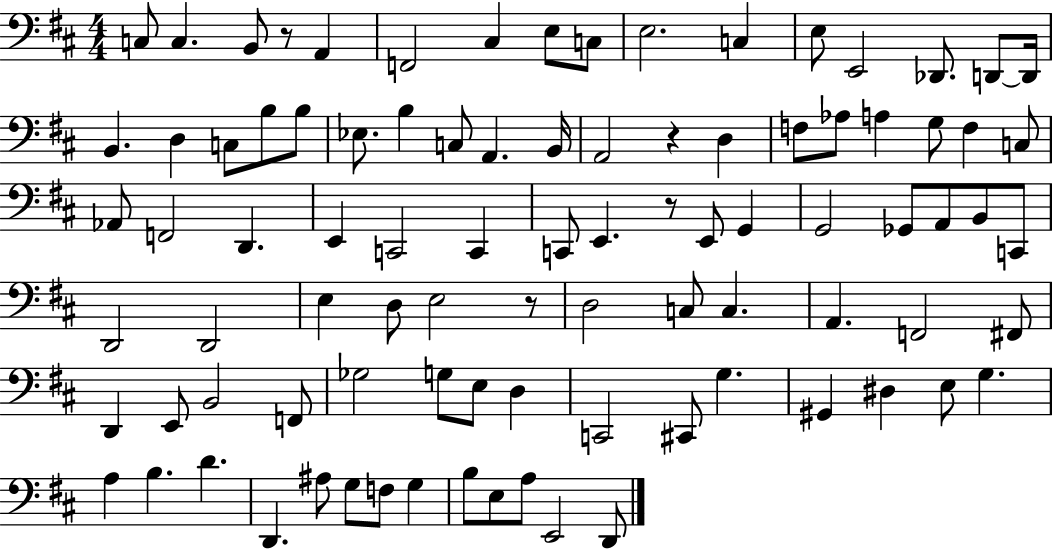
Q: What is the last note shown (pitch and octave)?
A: D2